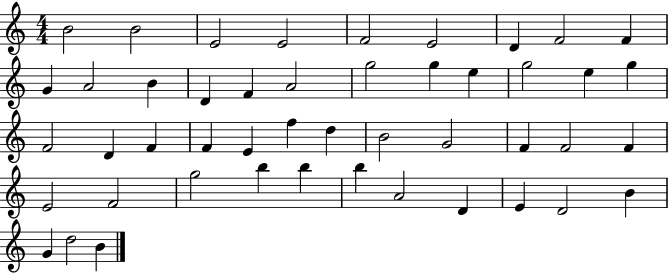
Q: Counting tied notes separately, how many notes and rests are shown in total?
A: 47